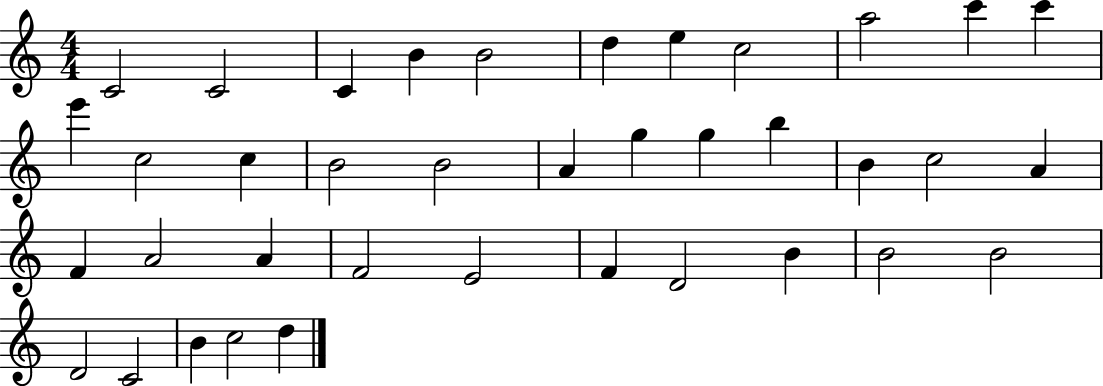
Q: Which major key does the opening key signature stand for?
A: C major